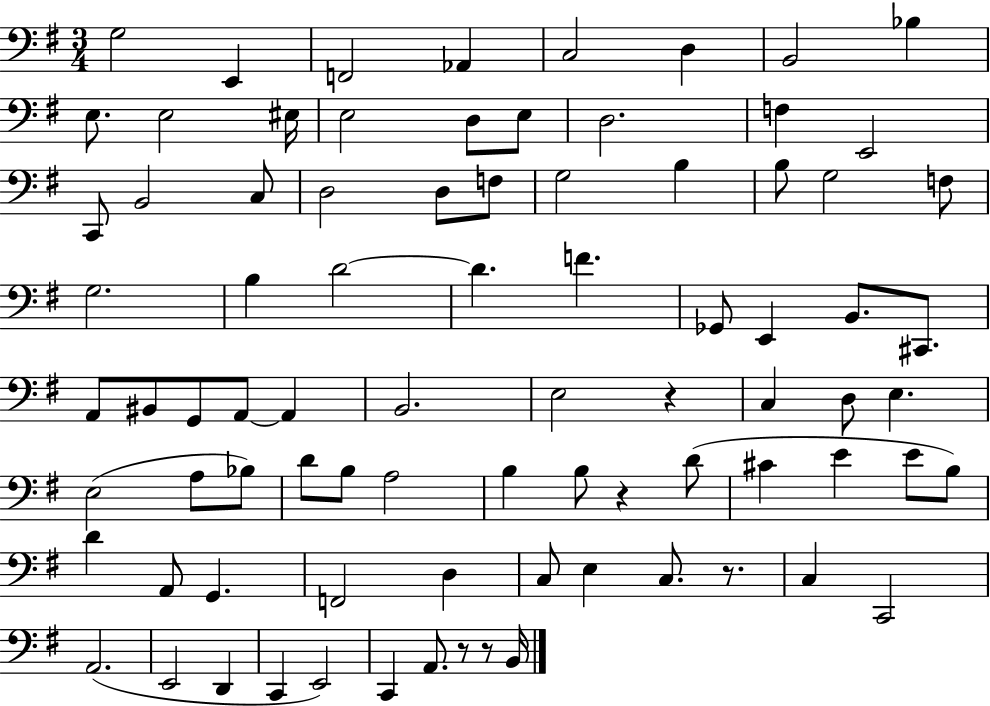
X:1
T:
M:3/4
L:1/8
K:G clef=bass
G,4 E,,2 | =F,,4 _A,,2 | C,4 D,2 | B,,4 _B,2 |
E,3/2 E,4 ^E,/2 | E,4 D, E, | D,6 | =F,2 E,,4 |
C,, B,,4 C, | D,4 D, =F, | G,4 B,2 | B, G,4 =F, |
G,6 | B,2 D4- | D3 =F3 | _G,, E,,2 B,,3/2 ^C,,3/2 |
A,, ^B,, G,, A,,- A,,2 | B,,6 | E,4 z2 | C,2 D, E,3 |
(E,4 A, _B,) | D B, A,4 | B,2 B, z2 (D | ^C2 E2 E B,) |
D2 A,, G,,3 | =F,,4 D,2 | C, E,2 C,3/2 z3/2 | C,2 C,,4 |
(A,,6 | E,,4 D,,2 | C,,2 E,,4) | C,,2 A,,3/2 z z B,,/2 |]